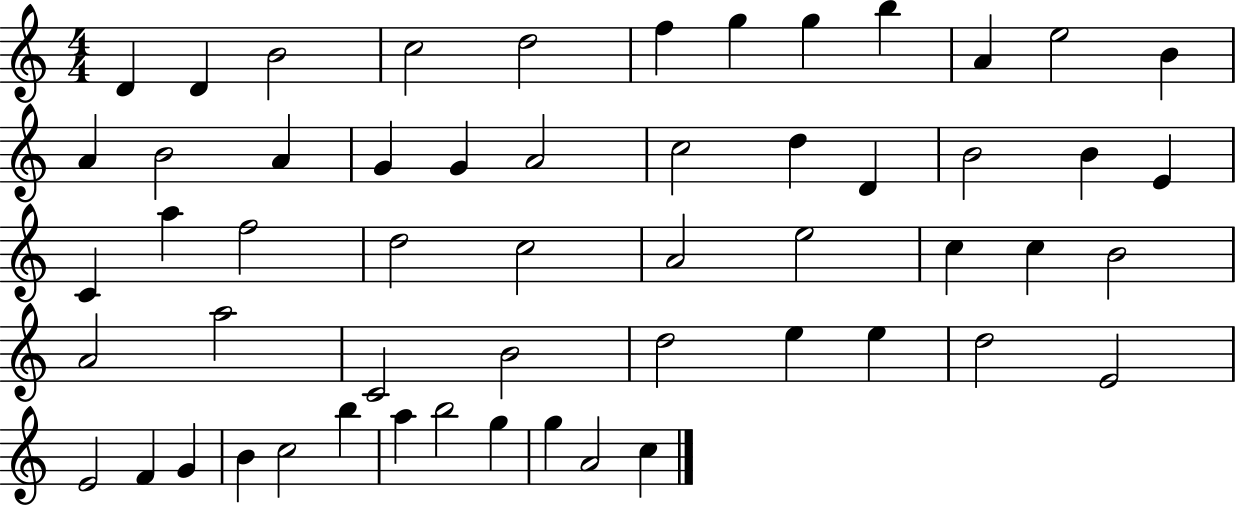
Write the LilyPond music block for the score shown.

{
  \clef treble
  \numericTimeSignature
  \time 4/4
  \key c \major
  d'4 d'4 b'2 | c''2 d''2 | f''4 g''4 g''4 b''4 | a'4 e''2 b'4 | \break a'4 b'2 a'4 | g'4 g'4 a'2 | c''2 d''4 d'4 | b'2 b'4 e'4 | \break c'4 a''4 f''2 | d''2 c''2 | a'2 e''2 | c''4 c''4 b'2 | \break a'2 a''2 | c'2 b'2 | d''2 e''4 e''4 | d''2 e'2 | \break e'2 f'4 g'4 | b'4 c''2 b''4 | a''4 b''2 g''4 | g''4 a'2 c''4 | \break \bar "|."
}